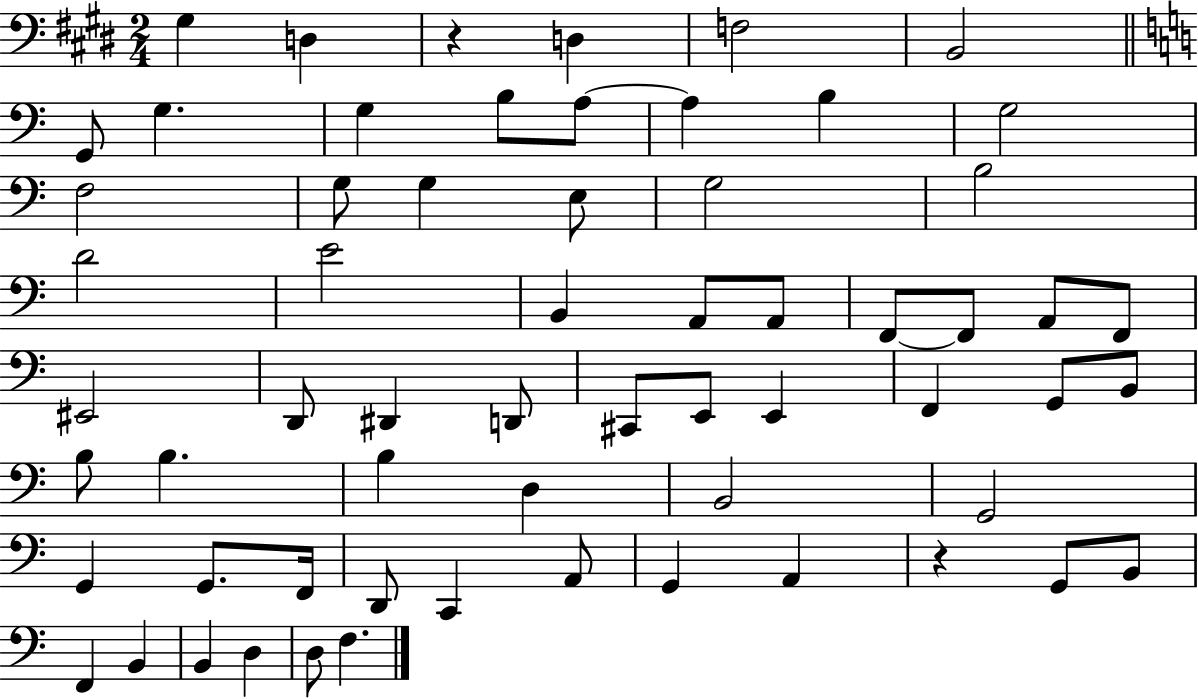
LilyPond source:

{
  \clef bass
  \numericTimeSignature
  \time 2/4
  \key e \major
  gis4 d4 | r4 d4 | f2 | b,2 | \break \bar "||" \break \key c \major g,8 g4. | g4 b8 a8~ | a4 b4 | g2 | \break f2 | g8 g4 e8 | g2 | b2 | \break d'2 | e'2 | b,4 a,8 a,8 | f,8~ f,8 a,8 f,8 | \break eis,2 | d,8 dis,4 d,8 | cis,8 e,8 e,4 | f,4 g,8 b,8 | \break b8 b4. | b4 d4 | b,2 | g,2 | \break g,4 g,8. f,16 | d,8 c,4 a,8 | g,4 a,4 | r4 g,8 b,8 | \break f,4 b,4 | b,4 d4 | d8 f4. | \bar "|."
}